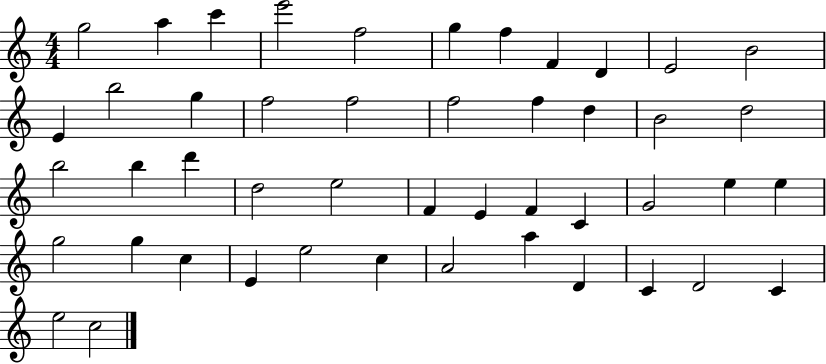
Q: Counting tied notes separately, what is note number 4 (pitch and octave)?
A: E6